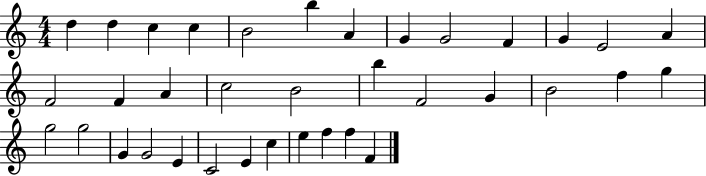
D5/q D5/q C5/q C5/q B4/h B5/q A4/q G4/q G4/h F4/q G4/q E4/h A4/q F4/h F4/q A4/q C5/h B4/h B5/q F4/h G4/q B4/h F5/q G5/q G5/h G5/h G4/q G4/h E4/q C4/h E4/q C5/q E5/q F5/q F5/q F4/q